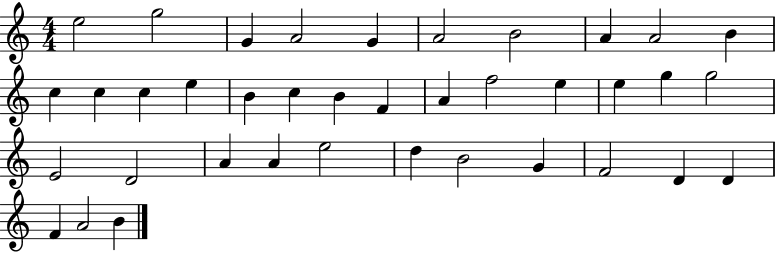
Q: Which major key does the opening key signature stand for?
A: C major